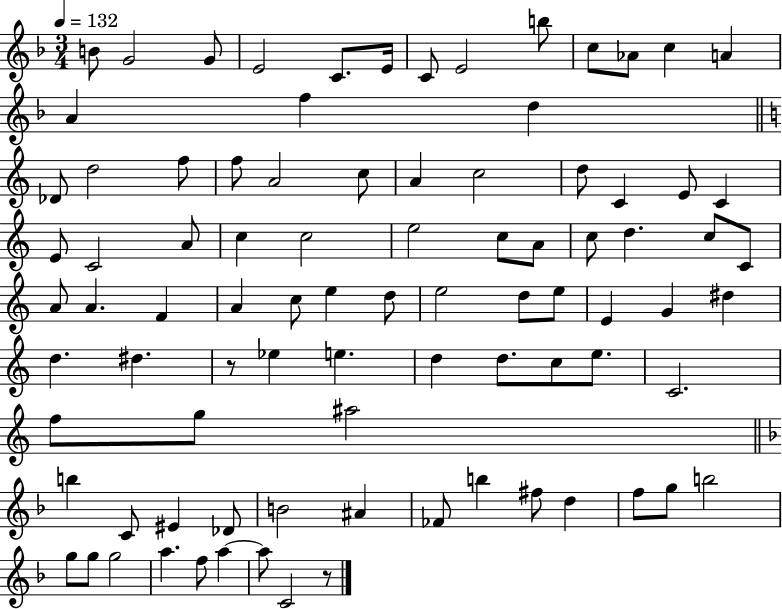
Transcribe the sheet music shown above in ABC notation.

X:1
T:
M:3/4
L:1/8
Q:1/4=132
K:F
=B G4 G | E4 C3/2 E/2 | C E4 =b | c _A c2 =A2 |
A2 f2 d2 ||
K:C
_D =d4 f | f A4 c | A2 c4 | d C2 E C2 |
E C4 A | c2 c4 | e4 c A | c d3 c C |
A A3 F2 | A2 c e2 d | e4 d e | E2 G2 ^d2 |
d3 ^d3 | z _e2 =e3 | d2 d3/2 c e3/2 | C6 |
f g ^a4 ||
K:F
=b2 C ^E2 _D | =B4 ^A2 | _F =b2 ^f d2 | f g =b4 |
g g g4 | a3 f a2- | a C4 z |]